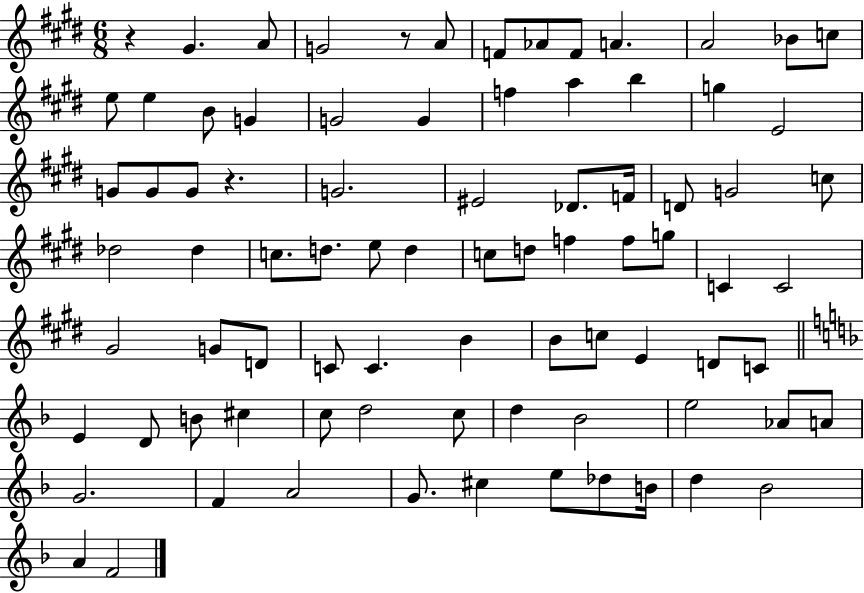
{
  \clef treble
  \numericTimeSignature
  \time 6/8
  \key e \major
  r4 gis'4. a'8 | g'2 r8 a'8 | f'8 aes'8 f'8 a'4. | a'2 bes'8 c''8 | \break e''8 e''4 b'8 g'4 | g'2 g'4 | f''4 a''4 b''4 | g''4 e'2 | \break g'8 g'8 g'8 r4. | g'2. | eis'2 des'8. f'16 | d'8 g'2 c''8 | \break des''2 des''4 | c''8. d''8. e''8 d''4 | c''8 d''8 f''4 f''8 g''8 | c'4 c'2 | \break gis'2 g'8 d'8 | c'8 c'4. b'4 | b'8 c''8 e'4 d'8 c'8 | \bar "||" \break \key f \major e'4 d'8 b'8 cis''4 | c''8 d''2 c''8 | d''4 bes'2 | e''2 aes'8 a'8 | \break g'2. | f'4 a'2 | g'8. cis''4 e''8 des''8 b'16 | d''4 bes'2 | \break a'4 f'2 | \bar "|."
}